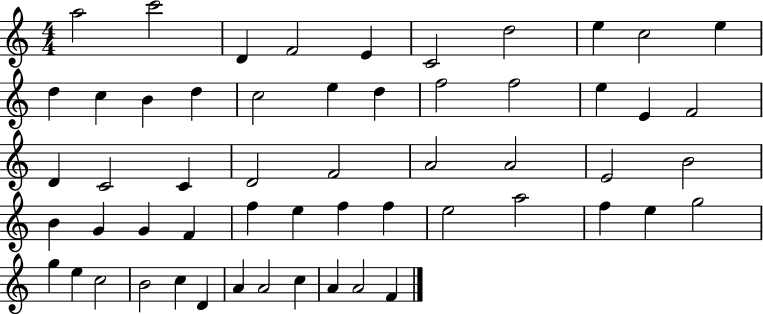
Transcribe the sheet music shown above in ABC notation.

X:1
T:
M:4/4
L:1/8
K:C
a4 c'4 | D2 F4 E2 | C4 d4 | e2 c4 e2 |
d2 c2 B2 d2 | c4 e2 d2 | f4 f4 | e2 E2 F4 |
D2 C4 C2 | D4 F4 | A4 A4 | E4 B4 |
B2 G2 G2 F2 | f2 e2 f2 f2 | e4 a4 | f2 e2 g4 |
g2 e2 c4 | B4 c2 D2 | A2 A4 c2 | A2 A4 F2 |]